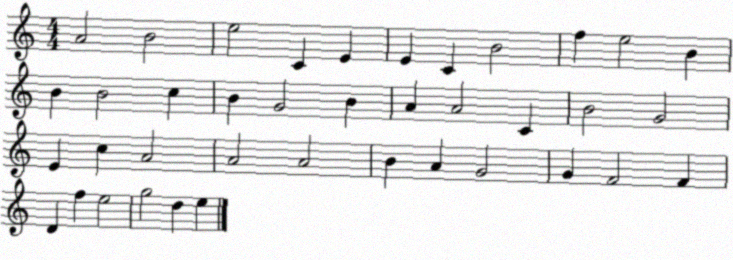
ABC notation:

X:1
T:
M:4/4
L:1/8
K:C
A4 B4 | e4 C2 E2 | E2 C2 B4 | f2 e4 B2 |
B2 B4 c2 | B2 G4 B2 | A2 A4 C2 | B4 G4 |
E2 c2 A4 | A4 A4 | B2 A2 G4 | G2 F4 F2 |
D2 f2 e4 | g4 d2 e2 |]